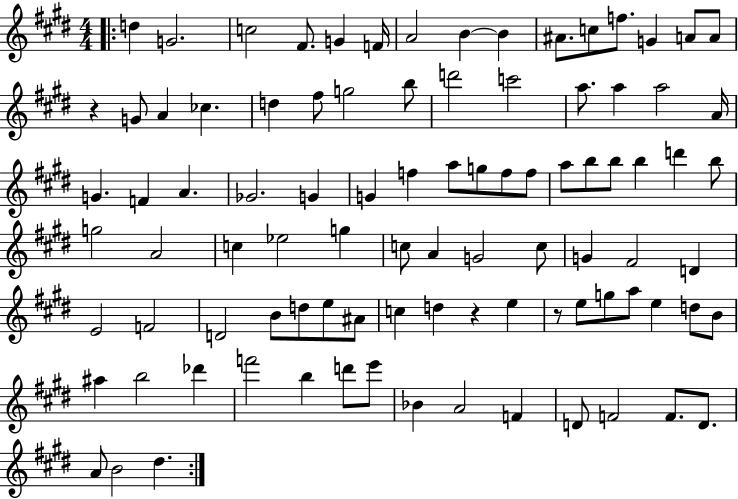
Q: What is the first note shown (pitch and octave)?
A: D5